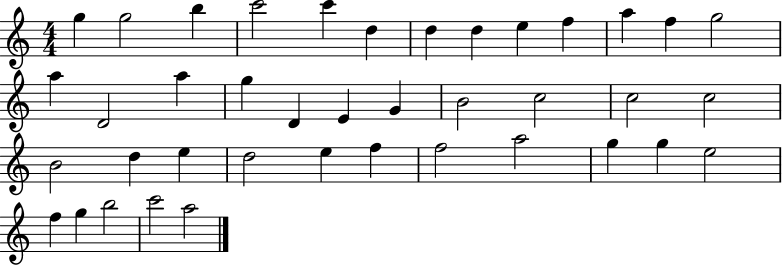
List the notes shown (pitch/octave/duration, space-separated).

G5/q G5/h B5/q C6/h C6/q D5/q D5/q D5/q E5/q F5/q A5/q F5/q G5/h A5/q D4/h A5/q G5/q D4/q E4/q G4/q B4/h C5/h C5/h C5/h B4/h D5/q E5/q D5/h E5/q F5/q F5/h A5/h G5/q G5/q E5/h F5/q G5/q B5/h C6/h A5/h